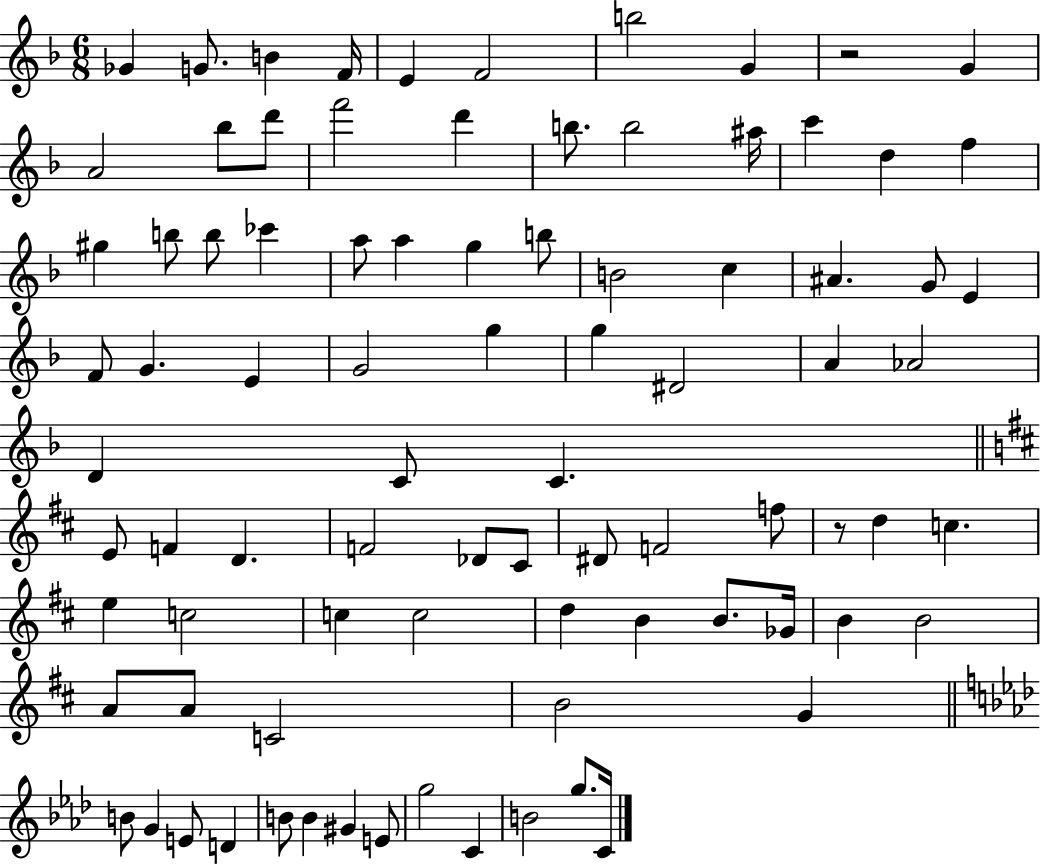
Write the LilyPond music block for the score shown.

{
  \clef treble
  \numericTimeSignature
  \time 6/8
  \key f \major
  ges'4 g'8. b'4 f'16 | e'4 f'2 | b''2 g'4 | r2 g'4 | \break a'2 bes''8 d'''8 | f'''2 d'''4 | b''8. b''2 ais''16 | c'''4 d''4 f''4 | \break gis''4 b''8 b''8 ces'''4 | a''8 a''4 g''4 b''8 | b'2 c''4 | ais'4. g'8 e'4 | \break f'8 g'4. e'4 | g'2 g''4 | g''4 dis'2 | a'4 aes'2 | \break d'4 c'8 c'4. | \bar "||" \break \key d \major e'8 f'4 d'4. | f'2 des'8 cis'8 | dis'8 f'2 f''8 | r8 d''4 c''4. | \break e''4 c''2 | c''4 c''2 | d''4 b'4 b'8. ges'16 | b'4 b'2 | \break a'8 a'8 c'2 | b'2 g'4 | \bar "||" \break \key f \minor b'8 g'4 e'8 d'4 | b'8 b'4 gis'4 e'8 | g''2 c'4 | b'2 g''8. c'16 | \break \bar "|."
}